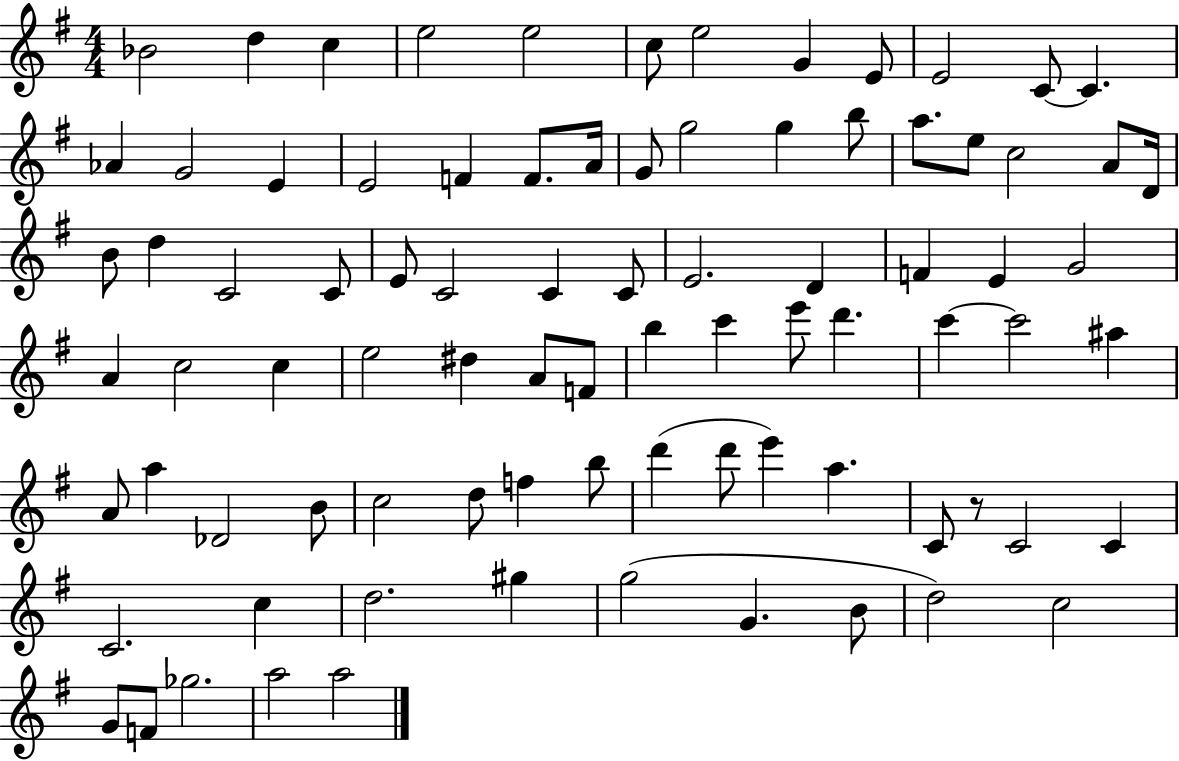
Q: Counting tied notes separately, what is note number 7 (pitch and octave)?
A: E5